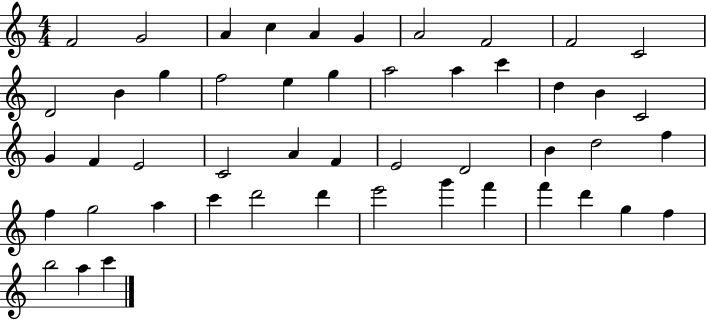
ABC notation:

X:1
T:
M:4/4
L:1/8
K:C
F4 G4 | A2 c2 A2 G2 | A4 F4 | F4 C4 |
D4 B2 g2 | f4 e2 g2 | a4 a2 c'2 | d2 B2 C4 |
G2 F2 E4 | C4 A2 F2 | E4 D4 | B2 d4 f2 |
f2 g4 a2 | c'2 d'4 d'2 | e'4 g'2 f'2 | f'2 d'2 g2 f2 |
b4 a2 c'2 |]